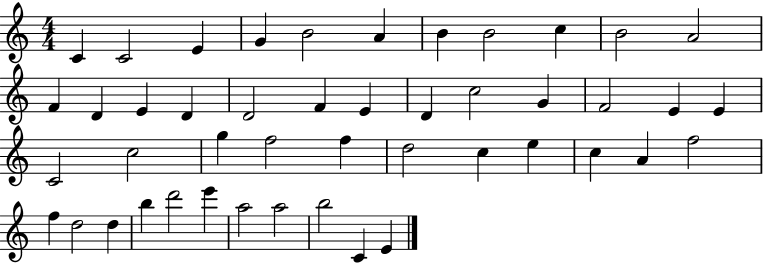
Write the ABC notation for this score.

X:1
T:
M:4/4
L:1/8
K:C
C2 C4 E2 | G2 B4 A2 | B2 B4 c2 | B4 A4 |
F2 D2 E2 D2 | D4 F2 E2 | D2 c4 G2 | F4 E2 E2 |
C4 c4 | g2 f4 f2 | d4 c2 e2 | c2 A2 f4 |
f2 d4 d2 | b2 d'4 e'2 | a4 a4 | b4 C2 E2 |]